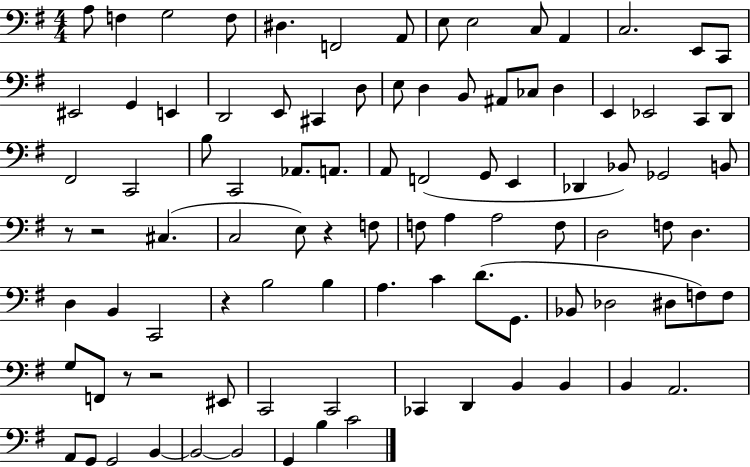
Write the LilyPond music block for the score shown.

{
  \clef bass
  \numericTimeSignature
  \time 4/4
  \key g \major
  a8 f4 g2 f8 | dis4. f,2 a,8 | e8 e2 c8 a,4 | c2. e,8 c,8 | \break eis,2 g,4 e,4 | d,2 e,8 cis,4 d8 | e8 d4 b,8 ais,8 ces8 d4 | e,4 ees,2 c,8 d,8 | \break fis,2 c,2 | b8 c,2 aes,8. a,8. | a,8 f,2( g,8 e,4 | des,4 bes,8) ges,2 b,8 | \break r8 r2 cis4.( | c2 e8) r4 f8 | f8 a4 a2 f8 | d2 f8 d4. | \break d4 b,4 c,2 | r4 b2 b4 | a4. c'4 d'8.( g,8. | bes,8 des2 dis8 f8) f8 | \break g8 f,8 r8 r2 eis,8 | c,2 c,2 | ces,4 d,4 b,4 b,4 | b,4 a,2. | \break a,8 g,8 g,2 b,4~ | b,2~ b,2 | g,4 b4 c'2 | \bar "|."
}